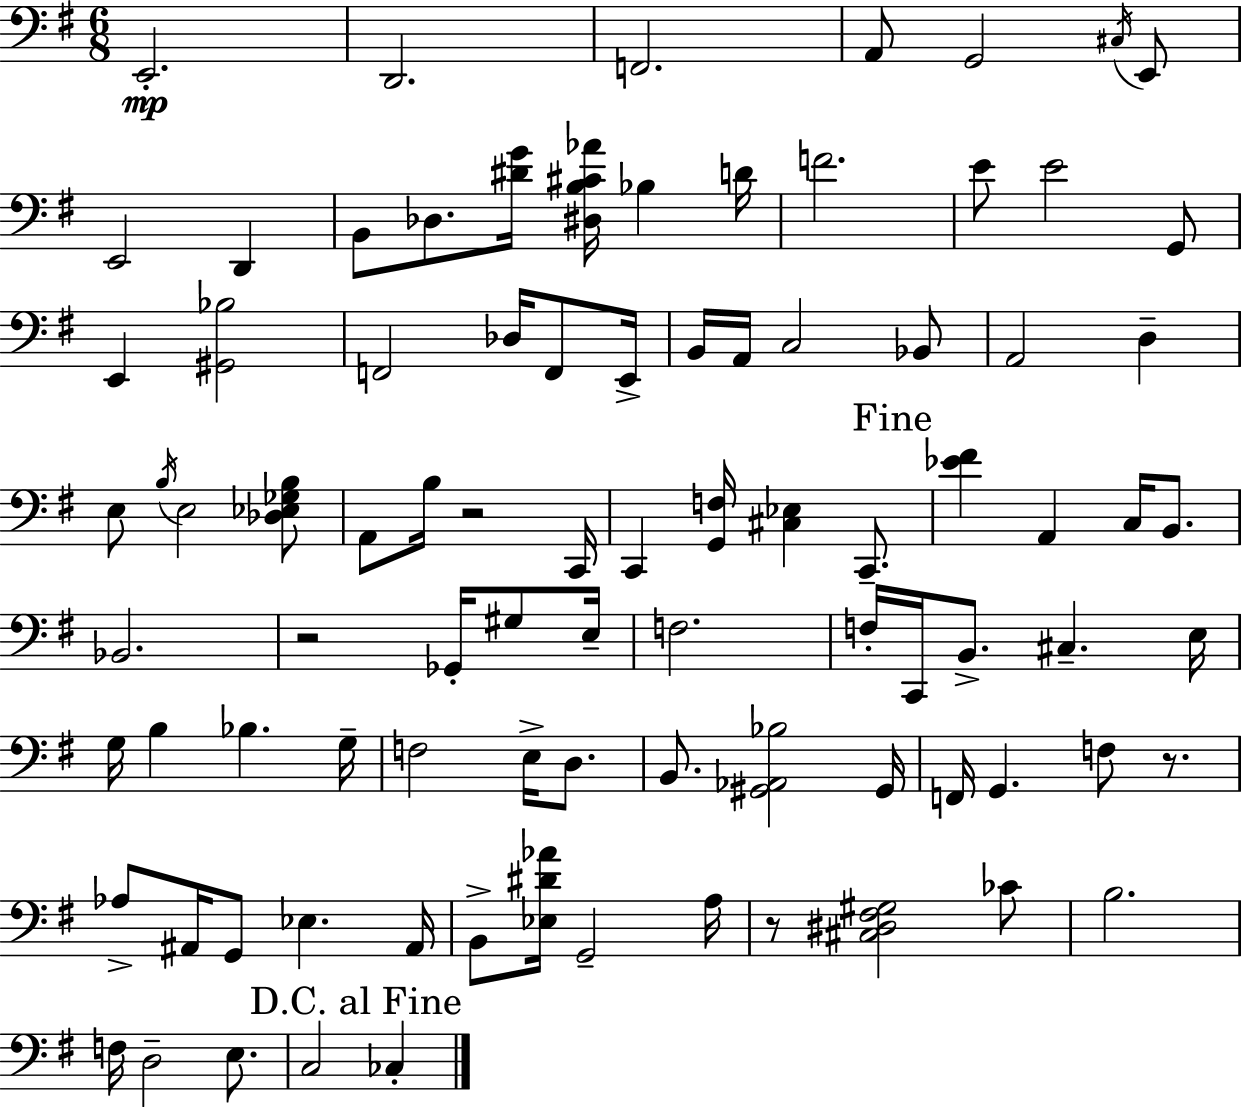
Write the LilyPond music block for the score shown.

{
  \clef bass
  \numericTimeSignature
  \time 6/8
  \key e \minor
  e,2.-.\mp | d,2. | f,2. | a,8 g,2 \acciaccatura { cis16 } e,8 | \break e,2 d,4 | b,8 des8. <dis' g'>16 <dis b cis' aes'>16 bes4 d'16 | f'2. | e'8 e'2 g,8 | \break e,4 <gis, bes>2 | f,2 des16 f,8 e,16-> | b,16 a,16 c2 bes,8 | a,2 d4-- | \break e8 \acciaccatura { b16 } e2 <des ees ges b>8 | a,8 b16 r2 c,16 | c,4 <g, f>16 <cis ees>4 c,8.-- | \once \override Score.RehearsalMark.break-visibility = #begin-of-line-invisible \once \override Score.RehearsalMark.self-alignment-X = #RIGHT \mark "Fine" <ees' fis'>4 a,4 c16 b,8. | \break bes,2. | r2 ges,16-. gis8 e16-- | f2. | f16-. c,16 b,8.-> cis4.-- e16 | \break g16 b4 bes4. g16-- | f2 e16-> d8. | b,8. <gis, aes, bes>2 gis,16 | f,16 g,4. f8 r8. | \break aes8-> ais,16 g,8 ees4. ais,16 | b,8-> <ees dis' aes'>16 g,2-- a16 | r8 <cis dis fis gis>2 ces'8 | b2. | \break f16 d2-- e8. | c2 ces4-. | \once \override Score.RehearsalMark.break-visibility = #begin-of-line-invisible \once \override Score.RehearsalMark.self-alignment-X = #RIGHT \mark "D.C. al Fine" \bar "|."
}